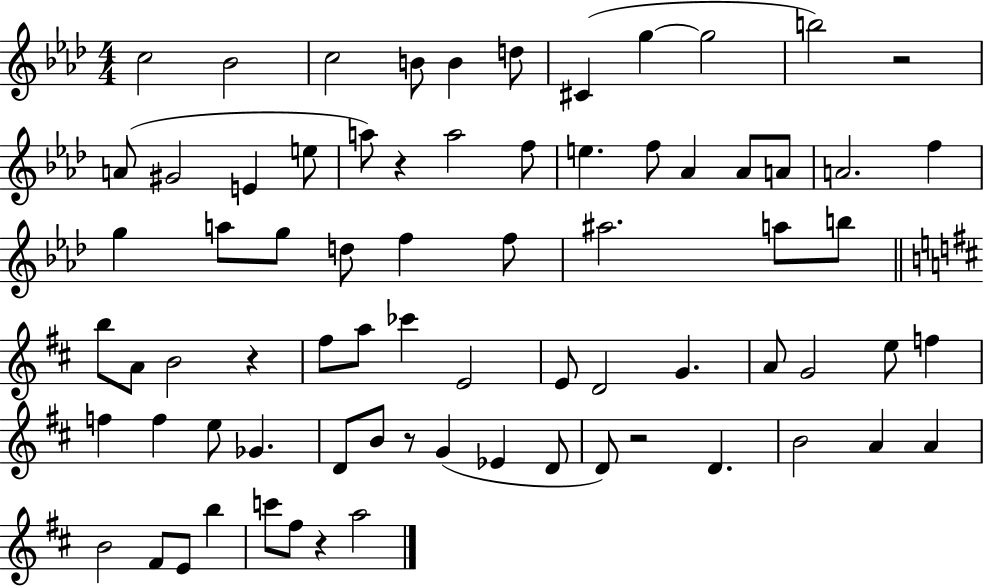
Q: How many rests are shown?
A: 6